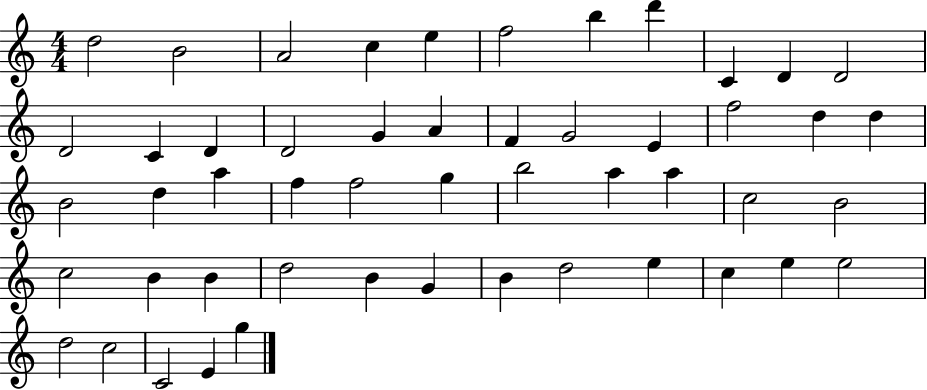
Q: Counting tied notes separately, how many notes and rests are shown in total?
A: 51